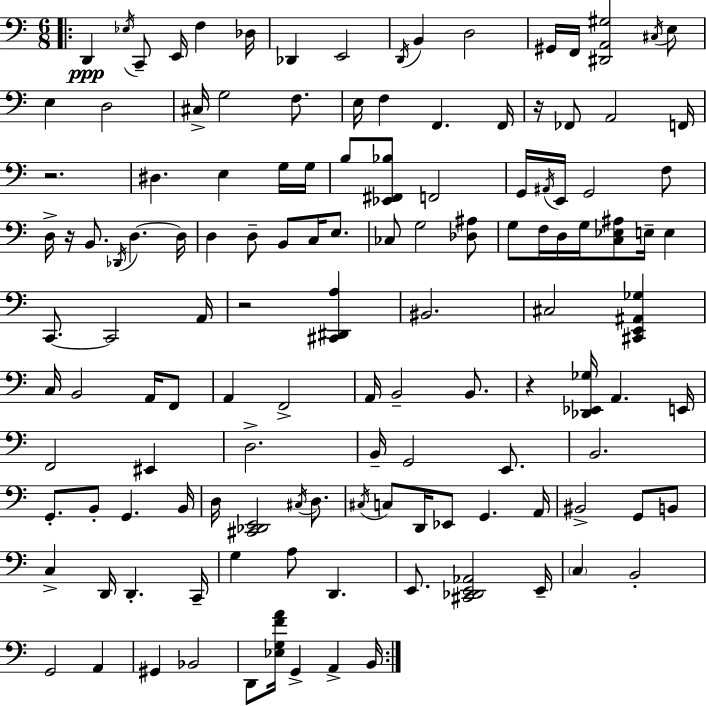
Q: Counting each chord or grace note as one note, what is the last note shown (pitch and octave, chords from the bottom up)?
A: B2